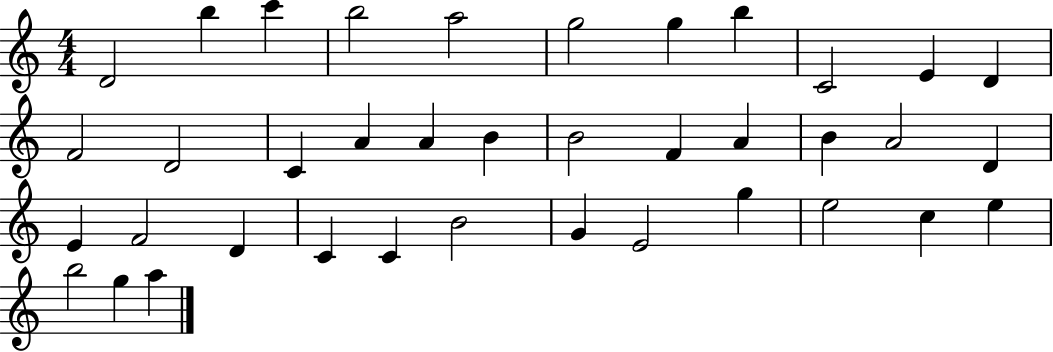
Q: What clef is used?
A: treble